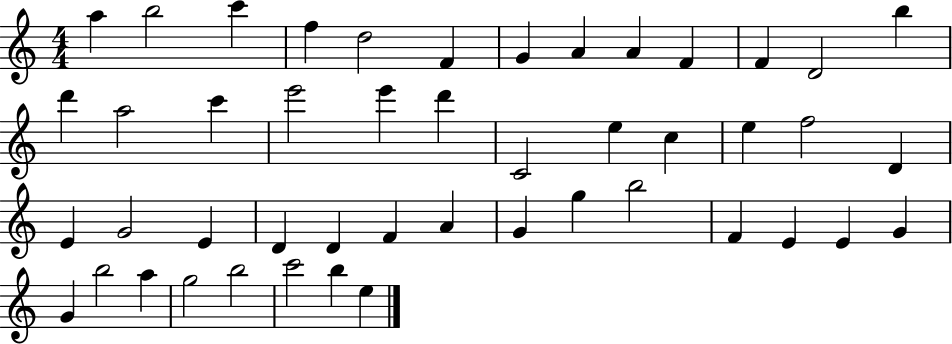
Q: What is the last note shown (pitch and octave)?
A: E5